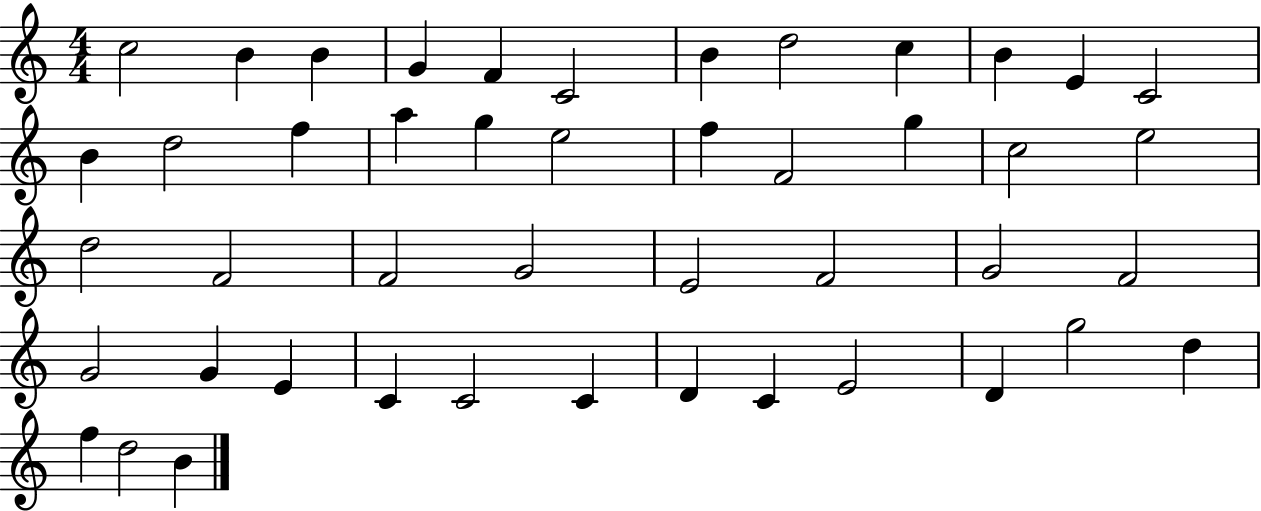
C5/h B4/q B4/q G4/q F4/q C4/h B4/q D5/h C5/q B4/q E4/q C4/h B4/q D5/h F5/q A5/q G5/q E5/h F5/q F4/h G5/q C5/h E5/h D5/h F4/h F4/h G4/h E4/h F4/h G4/h F4/h G4/h G4/q E4/q C4/q C4/h C4/q D4/q C4/q E4/h D4/q G5/h D5/q F5/q D5/h B4/q